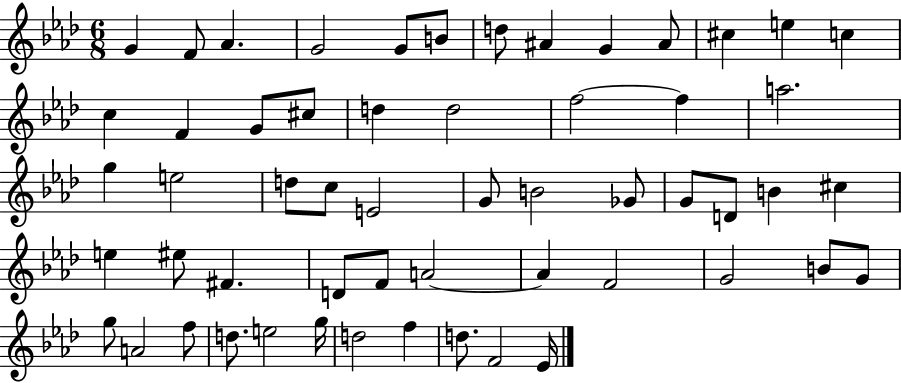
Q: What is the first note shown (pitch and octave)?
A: G4